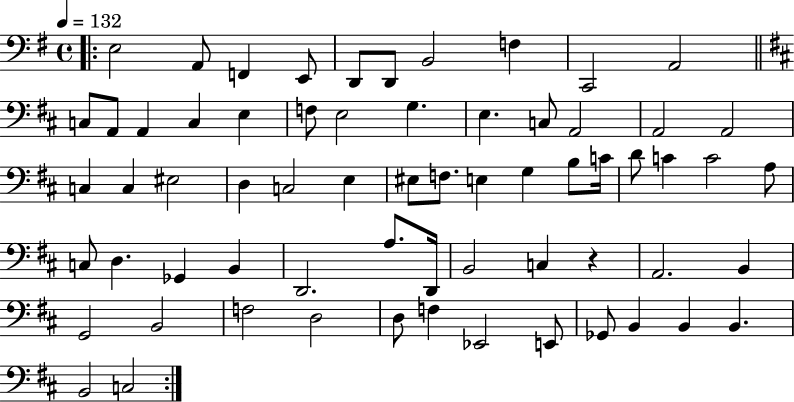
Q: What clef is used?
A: bass